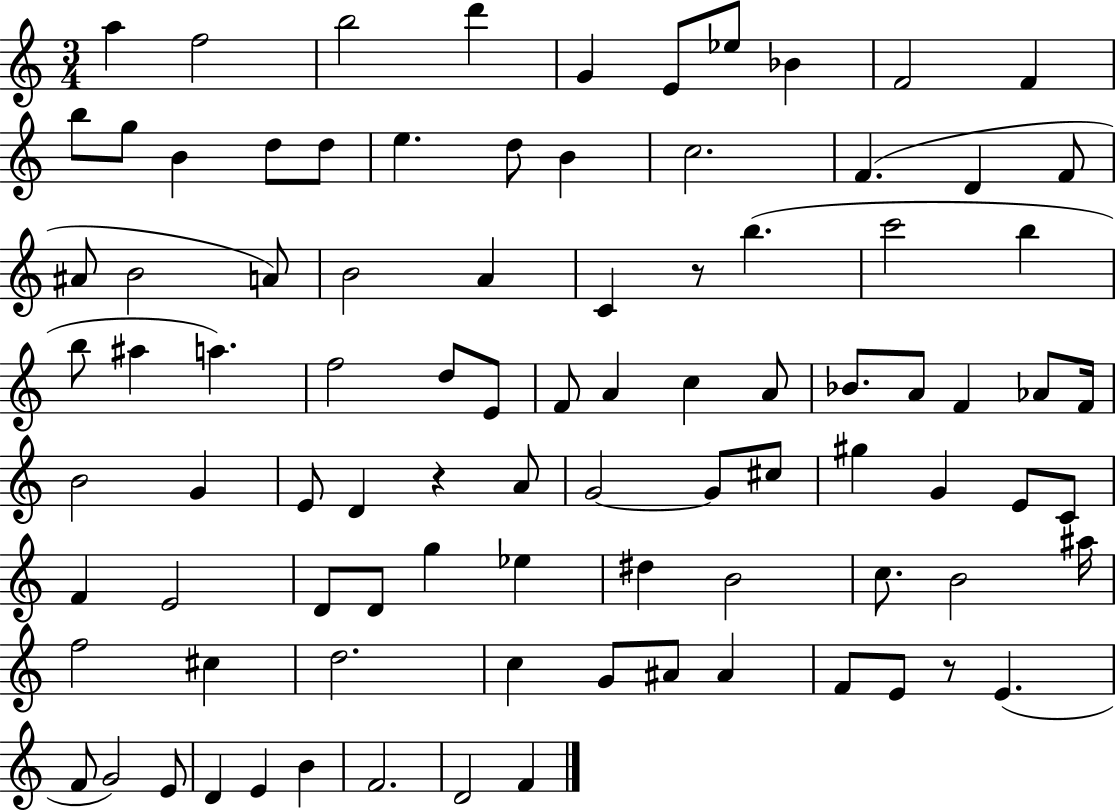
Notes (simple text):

A5/q F5/h B5/h D6/q G4/q E4/e Eb5/e Bb4/q F4/h F4/q B5/e G5/e B4/q D5/e D5/e E5/q. D5/e B4/q C5/h. F4/q. D4/q F4/e A#4/e B4/h A4/e B4/h A4/q C4/q R/e B5/q. C6/h B5/q B5/e A#5/q A5/q. F5/h D5/e E4/e F4/e A4/q C5/q A4/e Bb4/e. A4/e F4/q Ab4/e F4/s B4/h G4/q E4/e D4/q R/q A4/e G4/h G4/e C#5/e G#5/q G4/q E4/e C4/e F4/q E4/h D4/e D4/e G5/q Eb5/q D#5/q B4/h C5/e. B4/h A#5/s F5/h C#5/q D5/h. C5/q G4/e A#4/e A#4/q F4/e E4/e R/e E4/q. F4/e G4/h E4/e D4/q E4/q B4/q F4/h. D4/h F4/q